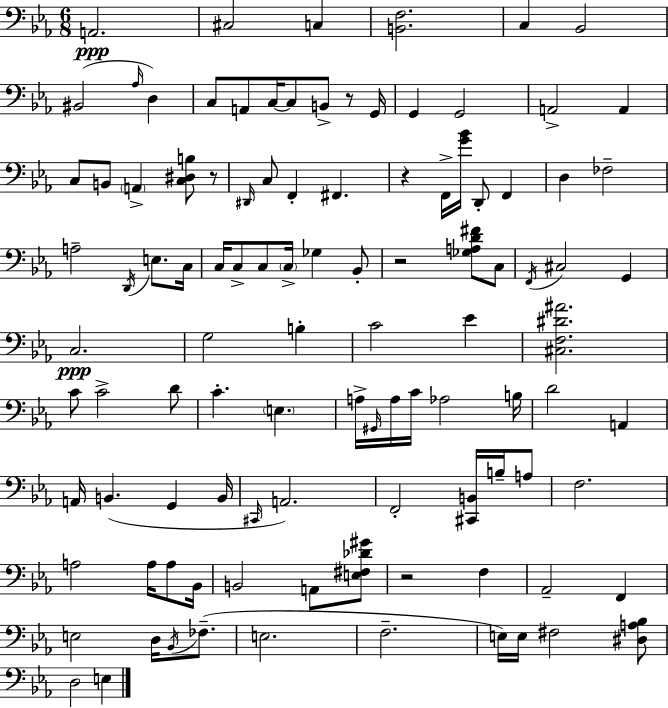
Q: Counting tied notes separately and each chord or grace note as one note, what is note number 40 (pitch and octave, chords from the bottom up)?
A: C3